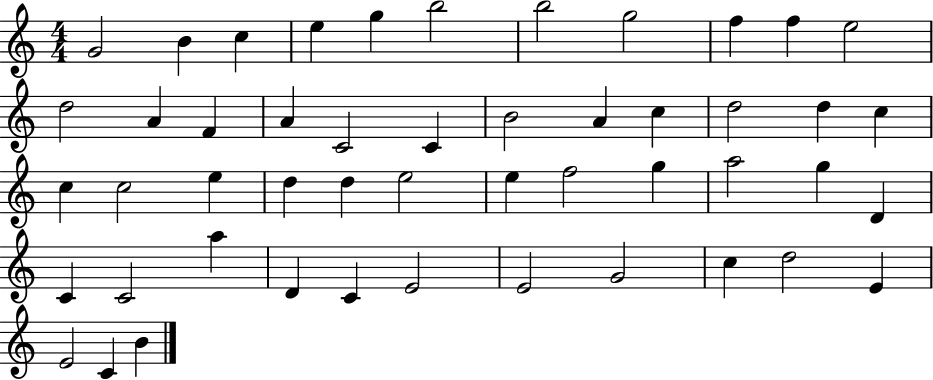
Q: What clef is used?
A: treble